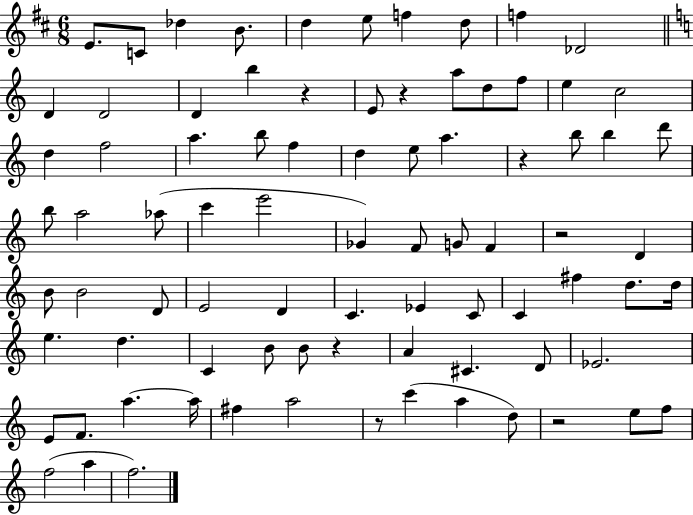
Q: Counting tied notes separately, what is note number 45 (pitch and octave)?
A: E4